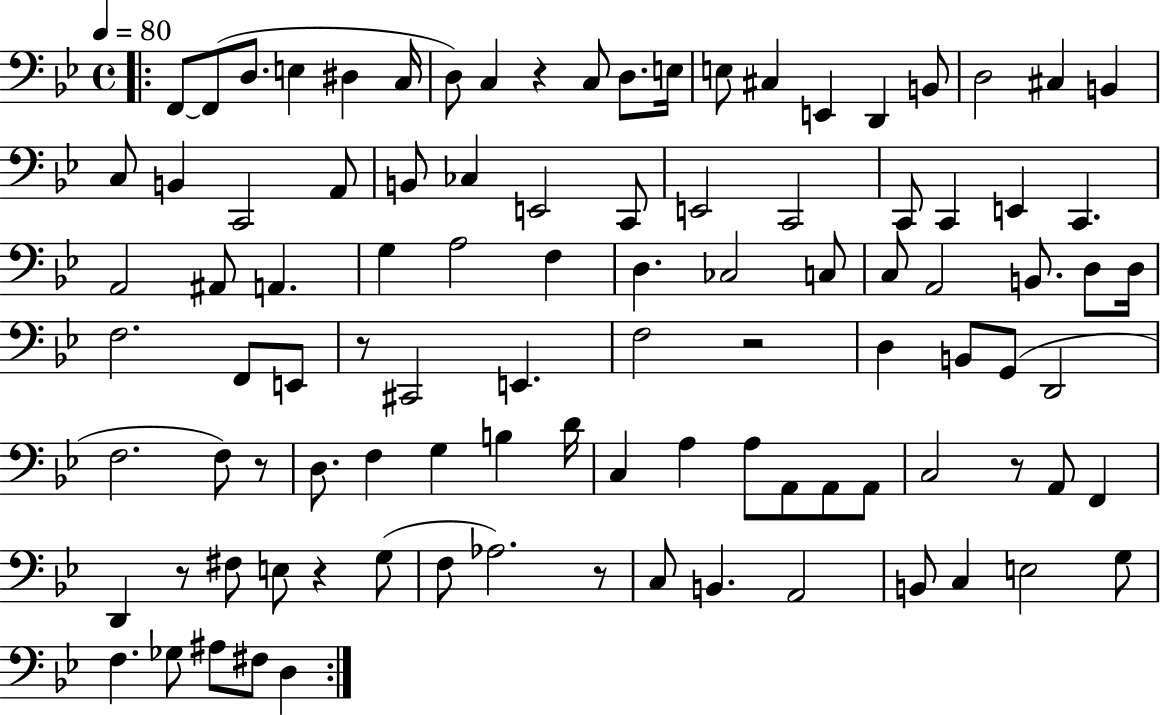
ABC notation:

X:1
T:
M:C
L:1/8
Q:1/4=80
K:Bb clef=bass
|: F,,- (F,, D,3/2 =E,2 ^D,2 C,/2 | D,) C,2 z2 C, D,3/2 =E,/2 | =E, ^C,2 =E,,2 D,,2 =B,, | D,4 ^C,2 =B,,2 |
C, =B,,2 C,,4 A,, | =B,, _C,2 =E,,4 =C,, | =E,,4 C,,4 | C,, C,,2 =E,,2 C,,3 |
A,,4 ^A,, =A,,3 | G,2 A,4 F,2 | D,3 _C,4 =C, | C, A,,4 =B,,3/2 D, D,/2 |
F,6 F,, =E,, | z ^C,,4 =E,,3 | F,4 z4 | D,2 =B,, (G,, D,,4 |
F,6 F,) z | D,3/2 F,2 G,2 =B,2 D/2 | C,2 A,2 A, A,, A,, A,, | C,4 z A,, F,,2 |
D,,2 z ^F, =E, z2 (G, | F, _A,6) z | C, =B,,3 A,,4 | =B,, C,2 =E,4 G, |
F,3 _G, ^A, ^F, D,2 :|